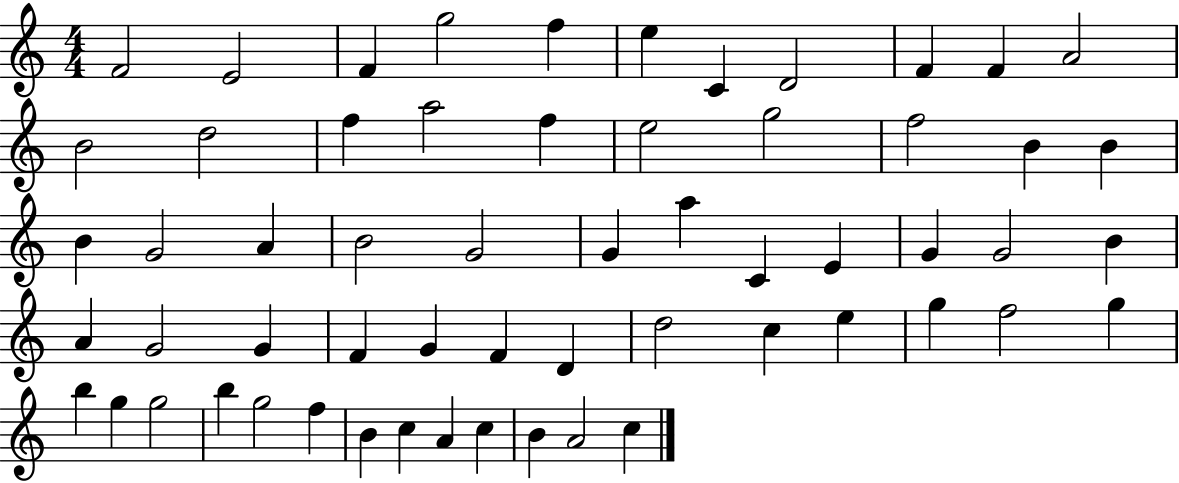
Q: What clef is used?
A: treble